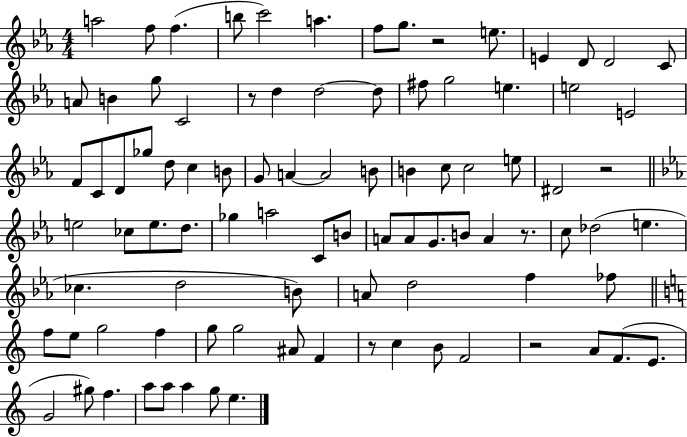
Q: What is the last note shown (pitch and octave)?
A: E5